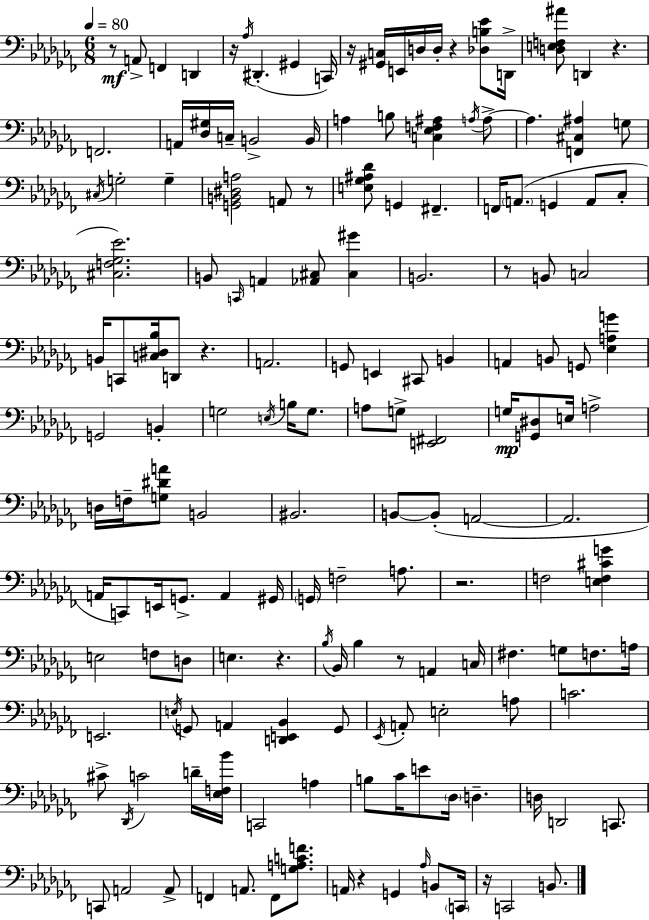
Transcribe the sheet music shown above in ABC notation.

X:1
T:
M:6/8
L:1/8
Q:1/4=80
K:Abm clef=bass
!mf!z !accent!=A,, =F,,2 =D,,2 | z/2 {/A,/2} (.^D,,3 ^G,,2 =C,,/2) | z/2 [^G,,=C,]/2 =E,,/2 =D,/2 .=D,/2 z2 [_D,=B,_E] !accent!=D,,/2 | [=D,=E,=F,^A] =D,,2 z3 |
=F,,6 | =A,,/2 [D,^G,]/2 !tenuto!=C,/2 !accent!=B,,4 =B,,/2 | =A,2 =B, [=C,E,=F,^A,]2 {/=A,/2} !accent!=A,- | =A,3 [=F,,^C,^A,]2 =G, |
{/^C,/2} .=G,4 !tenuto!=G,2 | [=G,,=B,,^D,=A,]4 =A,, z | [=E,G,^A,D] =G,,2 !tenuto!^F,,3 | =F,,/2 (=A,,3/2 =G,,2 =A,, .C, |
[^C,=F,G,E]6) | =B,, {=C,,/2} =A,,2 [_A,,^C,] [^C,^G]2 | =B,,6 | z =B,, =C,4 |
=B,,/2 =C,, [=C,^D,_B,]/2 =D,, z3 | =A,,6 | =G,, =E,,2 ^C,, =B,,2 | =A,,2 =B,, =G,, [E,=A,=G]2 |
=G,,4 .=B,,2 | =G,4 {/=E,/2} =B,/2 =G,3/2 | =A, !accent!=G, [=E,,^F,,]4 | !mp!=G,/2 [=G,,^D,] =E,/2 !accent!=A,4 |
=D,/2 !tenuto!=F,/2 [=G,^D=A] =B,,4 | ^B,,6 | =B,,- (.=B,, =A,,4- | =A,,6 |
=A,,/2 =C,,) =E,,/2 !accent!=G,,3/2 =A,,2 ^G,,/2 | =G,,/2 !tenuto!=F,4 =A,3/2 | z6 | =F,4 [=E,=F,^C=G]2 |
=E,4 =F, =D, | =E,3 z3 | {/B,/2} B,,/2 B,2 z =A,,2 =C,/2 | ^F,3 =G, =F,3/2 =A,/2 |
=E,,6 | {/=E,/2} =G,, =A,,2 [=D,,=E,,B,,]2 =G,, | {/E,,/2} .=A,, .=E,4 =A, | =C6 |
!accent!^C {/D,,/2} =C4 !tenuto!=D/2 [E,=F,B]/2 | =C,,4 =A,2 | =B, C/2 =E D,/2 !tenuto!=D,3 | =D,/2 =D,,4 =C,,3/2 |
=C,, =A,,4 !accent!=A,, | =F,,2 =A,,3/2 =F,, [=G,=A,=C=F]3/2 | =A,,/2 z2 =G,,2 {_A,/2} =B,, =C,,/2 | z/2 =C,,4 =B,,3/2 |]